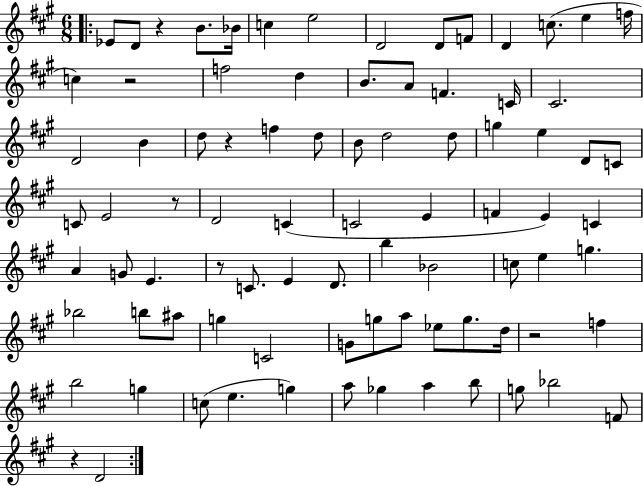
Eb4/e D4/e R/q B4/e. Bb4/s C5/q E5/h D4/h D4/e F4/e D4/q C5/e. E5/q F5/s C5/q R/h F5/h D5/q B4/e. A4/e F4/q. C4/s C#4/h. D4/h B4/q D5/e R/q F5/q D5/e B4/e D5/h D5/e G5/q E5/q D4/e C4/e C4/e E4/h R/e D4/h C4/q C4/h E4/q F4/q E4/q C4/q A4/q G4/e E4/q. R/e C4/e. E4/q D4/e. B5/q Bb4/h C5/e E5/q G5/q. Bb5/h B5/e A#5/e G5/q C4/h G4/e G5/e A5/e Eb5/e G5/e. D5/s R/h F5/q B5/h G5/q C5/e E5/q. G5/q A5/e Gb5/q A5/q B5/e G5/e Bb5/h F4/e R/q D4/h